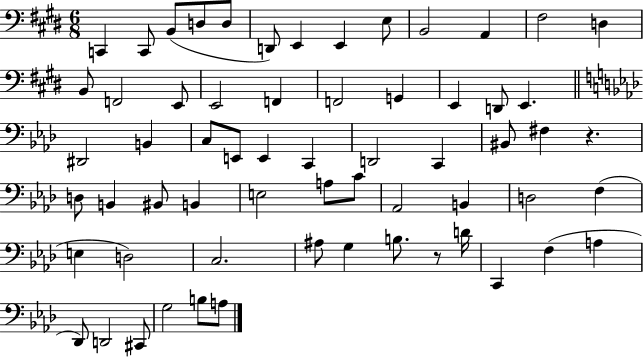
{
  \clef bass
  \numericTimeSignature
  \time 6/8
  \key e \major
  c,4 c,8 b,8( d8 d8 | d,8) e,4 e,4 e8 | b,2 a,4 | fis2 d4 | \break b,8 f,2 e,8 | e,2 f,4 | f,2 g,4 | e,4 d,8 e,4. | \break \bar "||" \break \key f \minor dis,2 b,4 | c8 e,8 e,4 c,4 | d,2 c,4 | bis,8 fis4 r4. | \break d8 b,4 bis,8 b,4 | e2 a8 c'8 | aes,2 b,4 | d2 f4( | \break e4 d2) | c2. | ais8 g4 b8. r8 d'16 | c,4 f4( a4 | \break des,8) d,2 cis,8 | g2 b8 a8 | \bar "|."
}